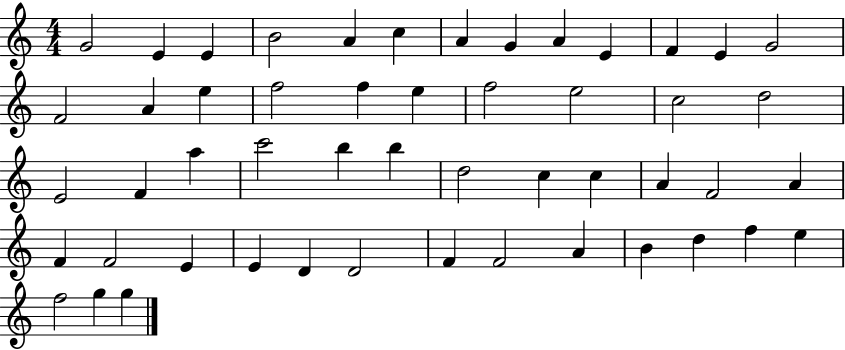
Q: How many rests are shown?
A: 0